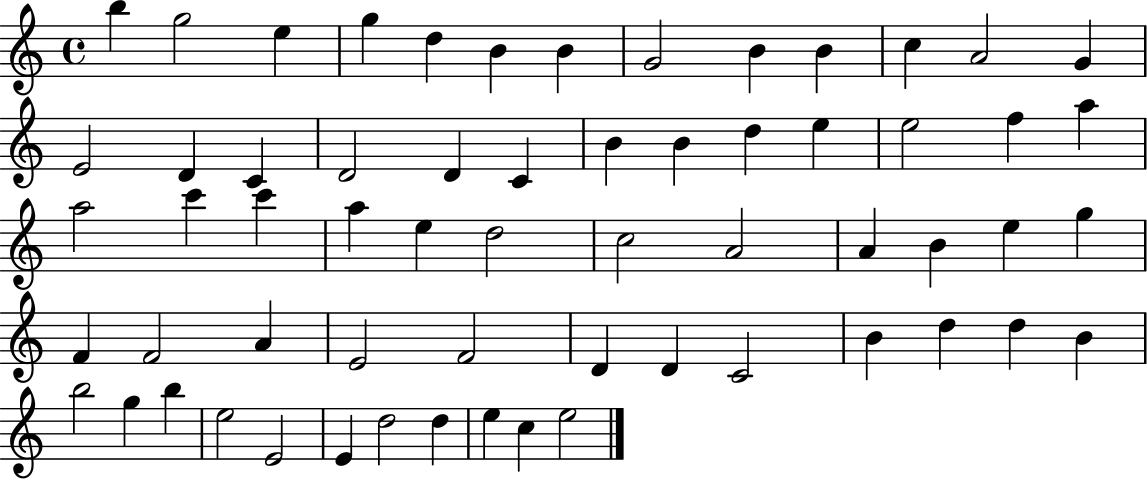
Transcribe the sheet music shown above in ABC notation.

X:1
T:
M:C
L:1/8
K:C
b2 g4 e2 | g2 d2 B2 B2 | G4 B2 B2 | c2 A4 G2 |
E4 D2 C2 | D4 D2 C2 | B2 B2 d2 e2 | e4 f2 a2 |
a4 c'2 c'2 | a2 e2 d4 | c4 A4 | A2 B2 e2 g2 |
F2 F4 A2 | E4 F4 | D2 D2 C4 | B2 d2 d2 B2 |
b4 g2 b2 | e4 E4 | E2 d4 d2 | e2 c2 e4 |]